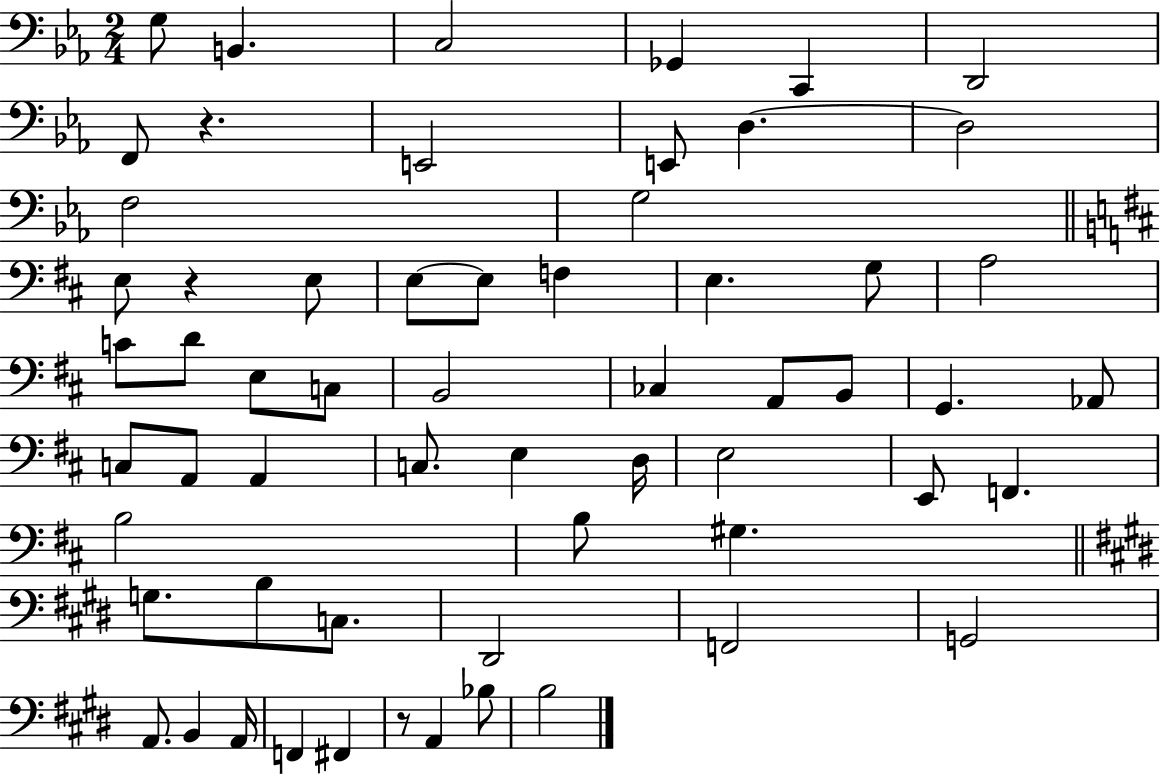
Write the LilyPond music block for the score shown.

{
  \clef bass
  \numericTimeSignature
  \time 2/4
  \key ees \major
  g8 b,4. | c2 | ges,4 c,4 | d,2 | \break f,8 r4. | e,2 | e,8 d4.~ | d2 | \break f2 | g2 | \bar "||" \break \key b \minor e8 r4 e8 | e8~ e8 f4 | e4. g8 | a2 | \break c'8 d'8 e8 c8 | b,2 | ces4 a,8 b,8 | g,4. aes,8 | \break c8 a,8 a,4 | c8. e4 d16 | e2 | e,8 f,4. | \break b2 | b8 gis4. | \bar "||" \break \key e \major g8. b8 c8. | dis,2 | f,2 | g,2 | \break a,8. b,4 a,16 | f,4 fis,4 | r8 a,4 bes8 | b2 | \break \bar "|."
}